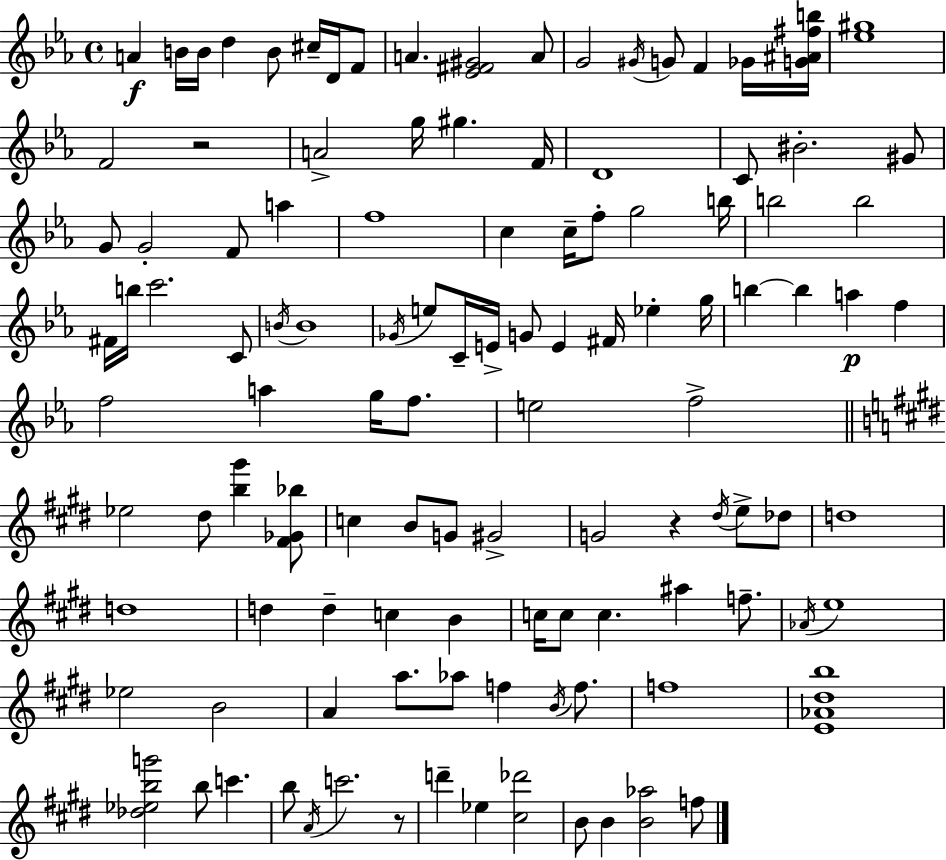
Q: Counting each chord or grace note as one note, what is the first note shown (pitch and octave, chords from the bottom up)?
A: A4